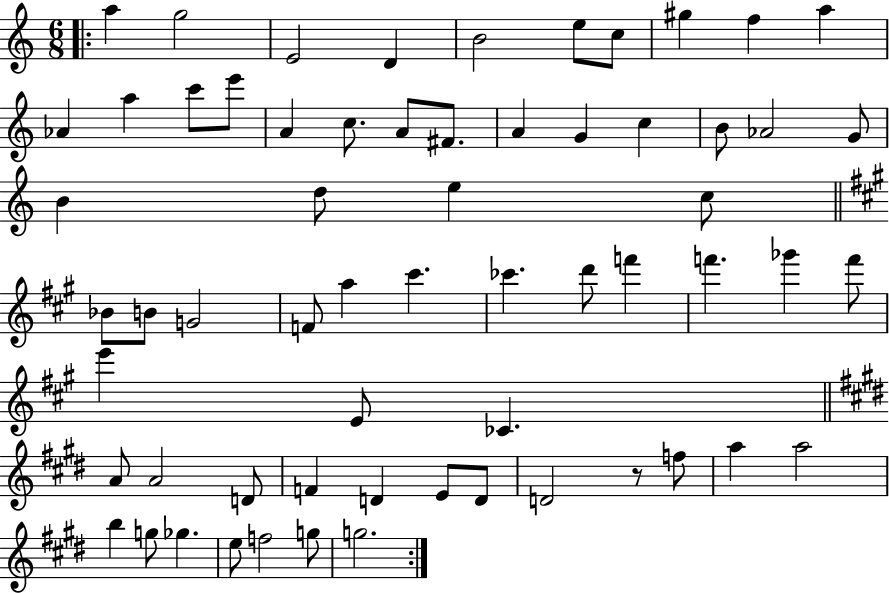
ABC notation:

X:1
T:
M:6/8
L:1/8
K:C
|: a2 g4 | E4 D2 | B4 e c | ^g2 f2 a2 |
_A2 =a2 c' e' | A2 c3/2 A ^F3/2 | A2 G2 c2 | B _A4 G |
B2 d e2 c ||
K:A
_B =B =G4 | =F a2 c'3 | _c'3 d' =f'2 | =f'3 _g'2 =f' |
e'2 E _C3 ||
K:E
A A4 =D | =F2 =D2 E =D | =D4 z =f | a2 a4 |
b2 =g _g3 | e =f4 =g | =g6 :|